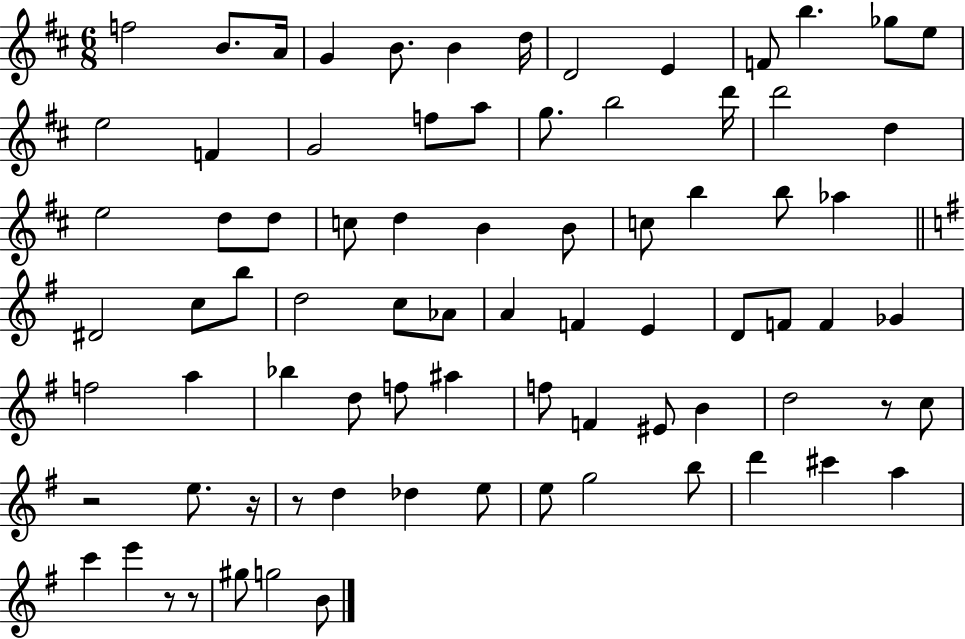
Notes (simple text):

F5/h B4/e. A4/s G4/q B4/e. B4/q D5/s D4/h E4/q F4/e B5/q. Gb5/e E5/e E5/h F4/q G4/h F5/e A5/e G5/e. B5/h D6/s D6/h D5/q E5/h D5/e D5/e C5/e D5/q B4/q B4/e C5/e B5/q B5/e Ab5/q D#4/h C5/e B5/e D5/h C5/e Ab4/e A4/q F4/q E4/q D4/e F4/e F4/q Gb4/q F5/h A5/q Bb5/q D5/e F5/e A#5/q F5/e F4/q E#4/e B4/q D5/h R/e C5/e R/h E5/e. R/s R/e D5/q Db5/q E5/e E5/e G5/h B5/e D6/q C#6/q A5/q C6/q E6/q R/e R/e G#5/e G5/h B4/e